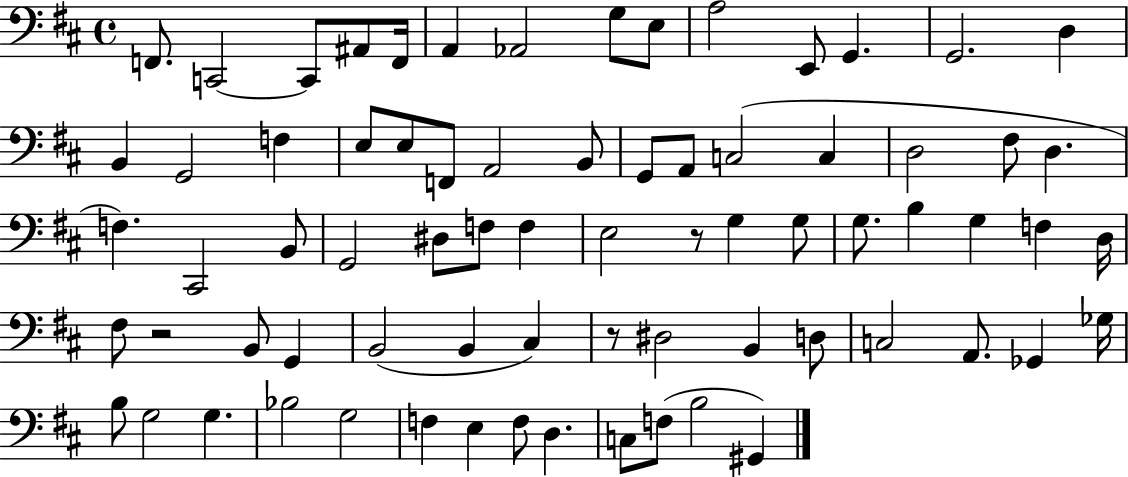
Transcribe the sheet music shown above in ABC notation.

X:1
T:
M:C
L:1/8
K:D clef=bass
=F,,3/2 =C,,4- =C,, ^A,, =F,,/2 | A,,2 _A,,4 G, E, | A,4 E,, G,,3 | G,,6 D,2 |
B,,2 G,,4 =F,2 | E, E, =F,, A,,4 B,, | G,, A,, (=C,4 =C,2 | D,4 F, D,3 |
=F,3) C,,4 B,, | G,,4 ^D, =F, =F,2 | E,4 z G,2 G, | G,3/2 B,2 G,2 =F,2 D,/2 |
F, z4 B,, G,,2 | (B,,4 B,,2 C,2) | z ^D,4 B,,2 =D, | =C,4 A,,3/2 _G,,2 _G,/2 |
B, G,4 G,3 | _B,4 G,4 | =F,2 E,2 =F, D,3 | =C, (=F, B,4 ^G,,2) |]